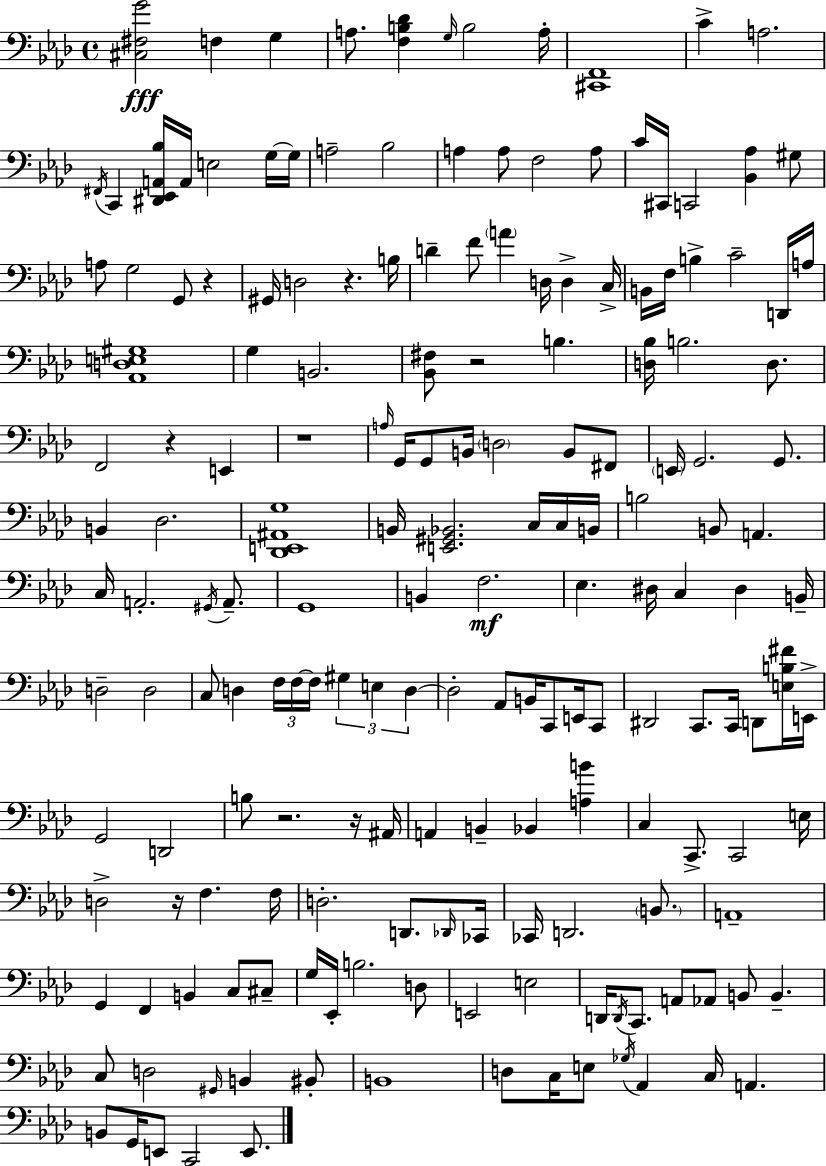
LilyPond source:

{
  \clef bass
  \time 4/4
  \defaultTimeSignature
  \key f \minor
  <cis fis g'>2\fff f4 g4 | a8. <f b des'>4 \grace { g16 } b2 a16-. | <cis, f,>1 | c'4-> a2. | \break \acciaccatura { fis,16 } c,4 <dis, ees, a, bes>16 a,16 e2 g16~ g16 | a2-- bes2 | a4 a8 f2 a8 | c'16 cis,16 c,2 <bes, aes>4 gis8 | \break a8 g2 g,8 r4 | gis,16 d2 r4. b16 | d'4-- f'8 \parenthesize a'4 d16 d4-> c16-> | b,16 f16 b4-> c'2-- d,16 a16 | \break <aes, d e gis>1 | g4 b,2. | <bes, fis>8 r2 b4. | <d bes>16 b2. d8. | \break f,2 r4 e,4 | r1 | \grace { a16 } g,16 g,8 b,16 \parenthesize d2 b,8 fis,8 | \parenthesize e,16 g,2. g,8. | \break b,4 des2. | <des, e, ais, g>1 | b,16 <e, gis, bes,>2. c16 c16 b,16 | b2 b,8 a,4. | \break c16 a,2.-. \acciaccatura { gis,16 } a,8.-- | g,1 | b,4 f2.\mf | ees4. dis16 c4 dis4 b,16-- | \break d2-- d2 | c8 d4 \tuplet 3/2 { f16 f16~ f16 } \tuplet 3/2 { gis4 e4 d4~ } | d2-. aes,8 b,16 c,8 e,16 c,8 | dis,2 c,8. c,16 d,8 <e b fis'>16 e,16-> | \break g,2 d,2 | b8 r2. r16 ais,16 | a,4 b,4-- bes,4 <a b'>4 | c4 c,8.-> c,2 e16 | \break d2-> r16 f4. f16 | d2.-. d,8. \grace { des,16 } ces,16 | ces,16 d,2. \parenthesize b,8. | a,1-- | \break g,4 f,4 b,4 c8 cis8-- | g16 ees,16-. b2. d8 | e,2 e2 | d,16 \acciaccatura { d,16 } c,8. a,8 aes,8 b,8 b,4.-- | \break c8 d2 \grace { gis,16 } b,4 bis,8-. | b,1 | d8 c16 e8 \acciaccatura { ges16 } aes,4 c16 a,4. | b,8 g,16 e,8 c,2 e,8. | \break \bar "|."
}